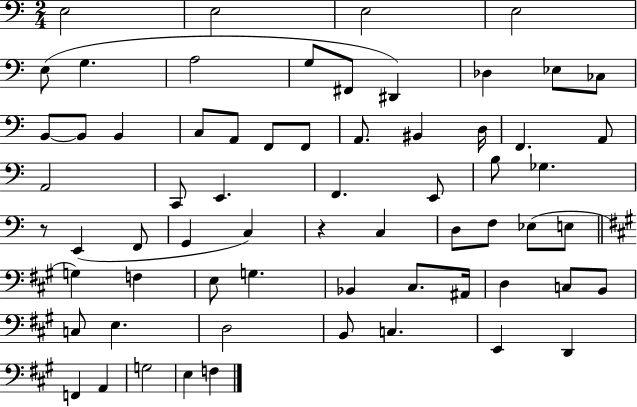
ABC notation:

X:1
T:
M:2/4
L:1/8
K:C clef=bass
E,4 | E,4 | E,4 | E,4 |
(E, G,3 | A,4 | G, ^F,, ^D,,2) | _D,2 _E, _C, |
B,,- B,, B,,2 | C, A,, F,, F,, | A,,3/2 ^B,,2 D,/2 | F,,3 A,, |
A,,4 | C,, E,,3 | F,,3 E,, | B, _G,3 |
z (E,,2 F,, | G,,2 C,2) | z2 C,2 | D, F, (_E, =E, ||
K:A clef=bass
=G,2) =F,2 | E, =G,3 | _B,,2 C,3/2 ^A,,/2 | D,2 =C, B,, |
=C, E,3 | D,4 | B,, =C,3 | E,,2 D,,2 |
=F,,2 A,,2 | =G,4 | E,2 =F,2 |]